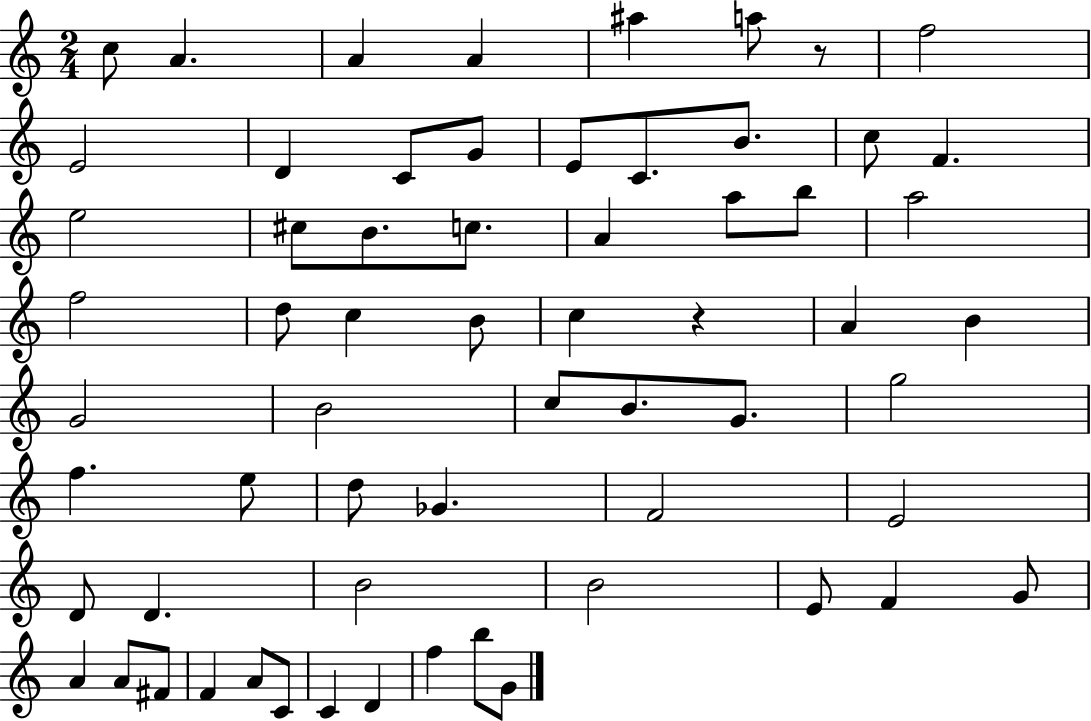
{
  \clef treble
  \numericTimeSignature
  \time 2/4
  \key c \major
  c''8 a'4. | a'4 a'4 | ais''4 a''8 r8 | f''2 | \break e'2 | d'4 c'8 g'8 | e'8 c'8. b'8. | c''8 f'4. | \break e''2 | cis''8 b'8. c''8. | a'4 a''8 b''8 | a''2 | \break f''2 | d''8 c''4 b'8 | c''4 r4 | a'4 b'4 | \break g'2 | b'2 | c''8 b'8. g'8. | g''2 | \break f''4. e''8 | d''8 ges'4. | f'2 | e'2 | \break d'8 d'4. | b'2 | b'2 | e'8 f'4 g'8 | \break a'4 a'8 fis'8 | f'4 a'8 c'8 | c'4 d'4 | f''4 b''8 g'8 | \break \bar "|."
}